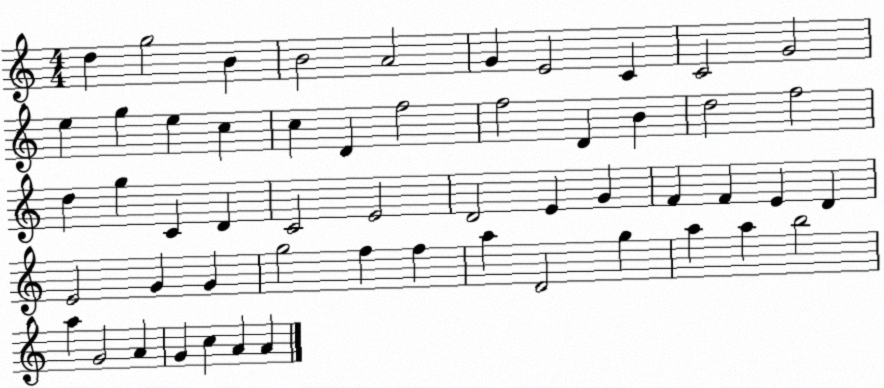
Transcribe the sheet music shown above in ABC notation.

X:1
T:
M:4/4
L:1/8
K:C
d2 g4 B2 | B4 A4 | G2 E4 C2 | C4 G4 |
e2 g2 e2 c2 | c2 D2 f4 | f4 D2 B2 | d4 f4 |
d2 g2 C2 D2 | C4 E4 | D4 E2 G2 | F2 F2 E2 D2 |
E4 G2 G2 | g4 f2 f2 | a2 D4 g2 | a2 a2 b4 |
a2 G4 A2 | G2 c2 A2 A2 |]